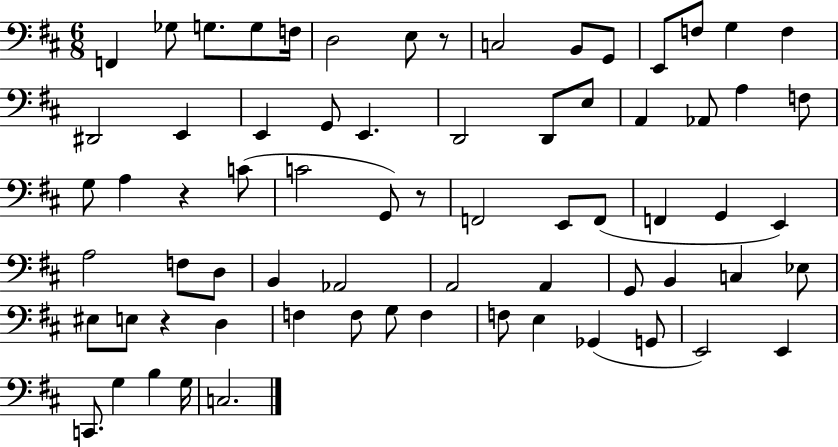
{
  \clef bass
  \numericTimeSignature
  \time 6/8
  \key d \major
  f,4 ges8 g8. g8 f16 | d2 e8 r8 | c2 b,8 g,8 | e,8 f8 g4 f4 | \break dis,2 e,4 | e,4 g,8 e,4. | d,2 d,8 e8 | a,4 aes,8 a4 f8 | \break g8 a4 r4 c'8( | c'2 g,8) r8 | f,2 e,8 f,8( | f,4 g,4 e,4) | \break a2 f8 d8 | b,4 aes,2 | a,2 a,4 | g,8 b,4 c4 ees8 | \break eis8 e8 r4 d4 | f4 f8 g8 f4 | f8 e4 ges,4( g,8 | e,2) e,4 | \break c,8. g4 b4 g16 | c2. | \bar "|."
}